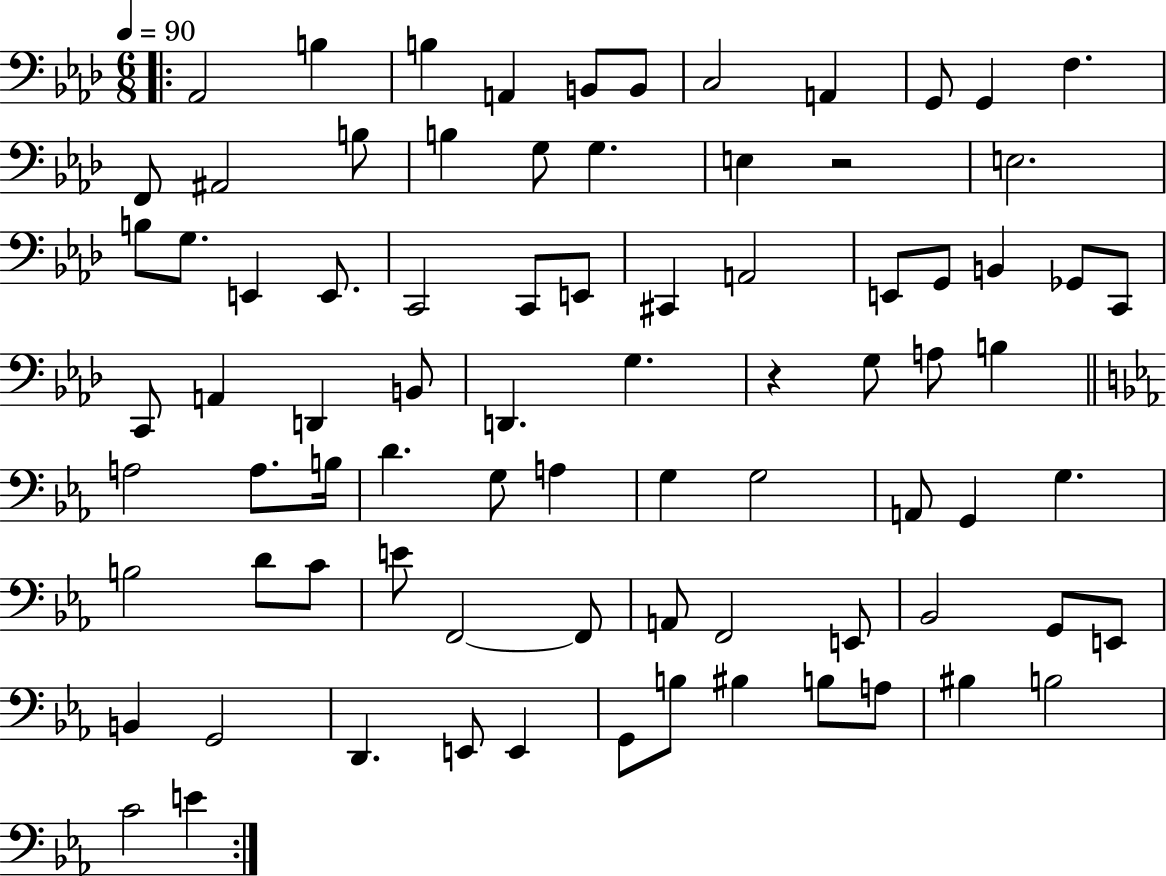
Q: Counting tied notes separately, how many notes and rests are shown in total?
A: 81